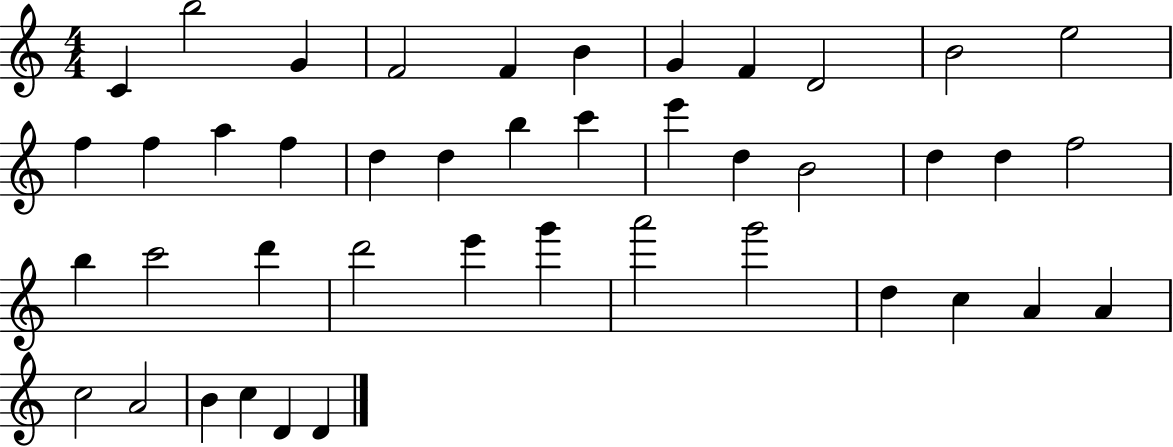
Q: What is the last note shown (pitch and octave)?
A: D4